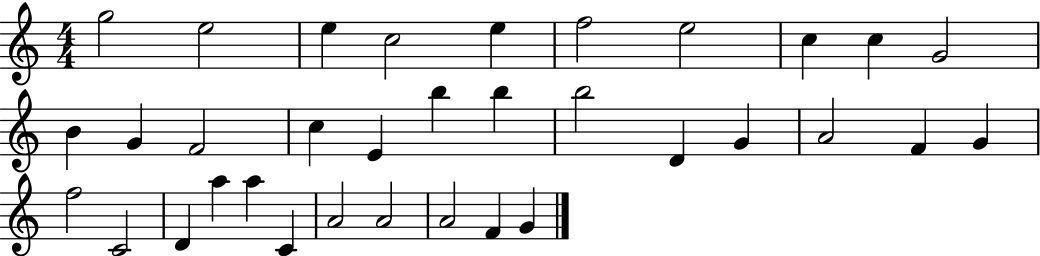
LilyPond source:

{
  \clef treble
  \numericTimeSignature
  \time 4/4
  \key c \major
  g''2 e''2 | e''4 c''2 e''4 | f''2 e''2 | c''4 c''4 g'2 | \break b'4 g'4 f'2 | c''4 e'4 b''4 b''4 | b''2 d'4 g'4 | a'2 f'4 g'4 | \break f''2 c'2 | d'4 a''4 a''4 c'4 | a'2 a'2 | a'2 f'4 g'4 | \break \bar "|."
}